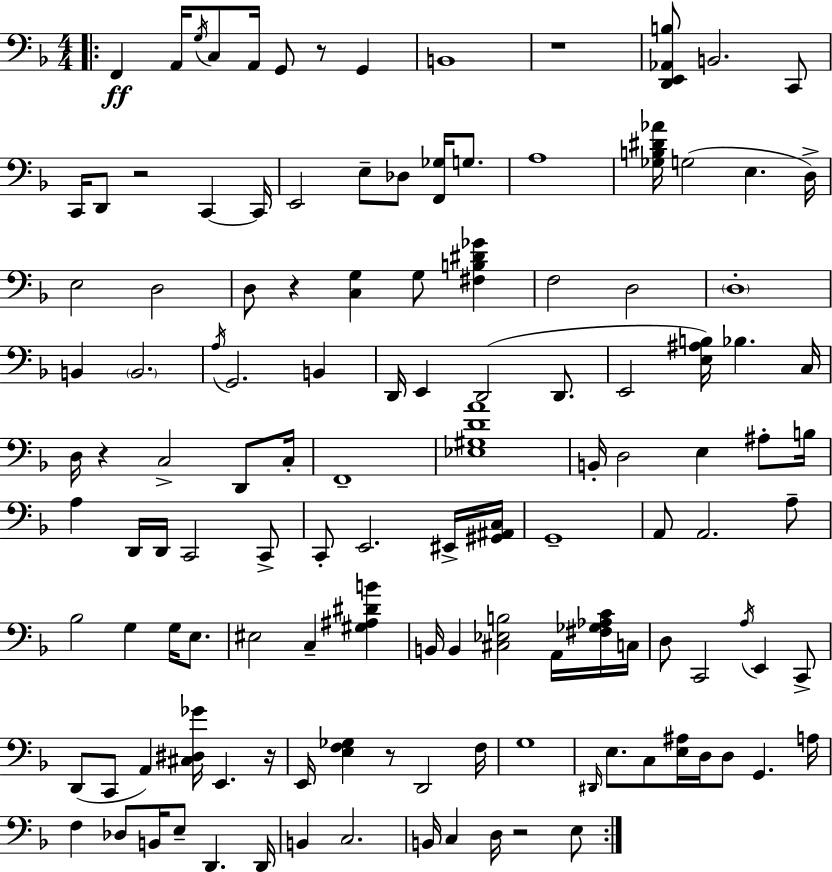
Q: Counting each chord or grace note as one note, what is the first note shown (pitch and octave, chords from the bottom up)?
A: F2